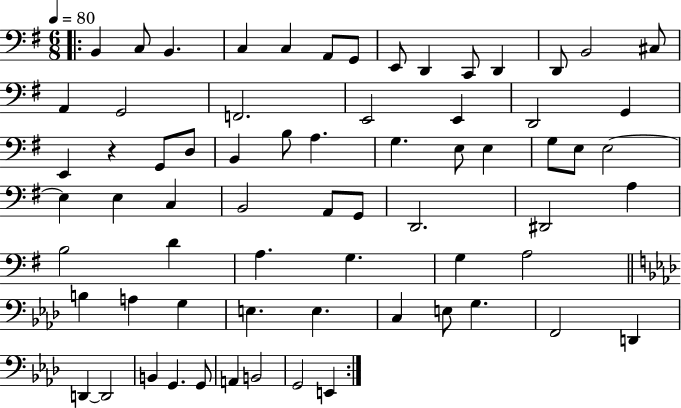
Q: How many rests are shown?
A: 1